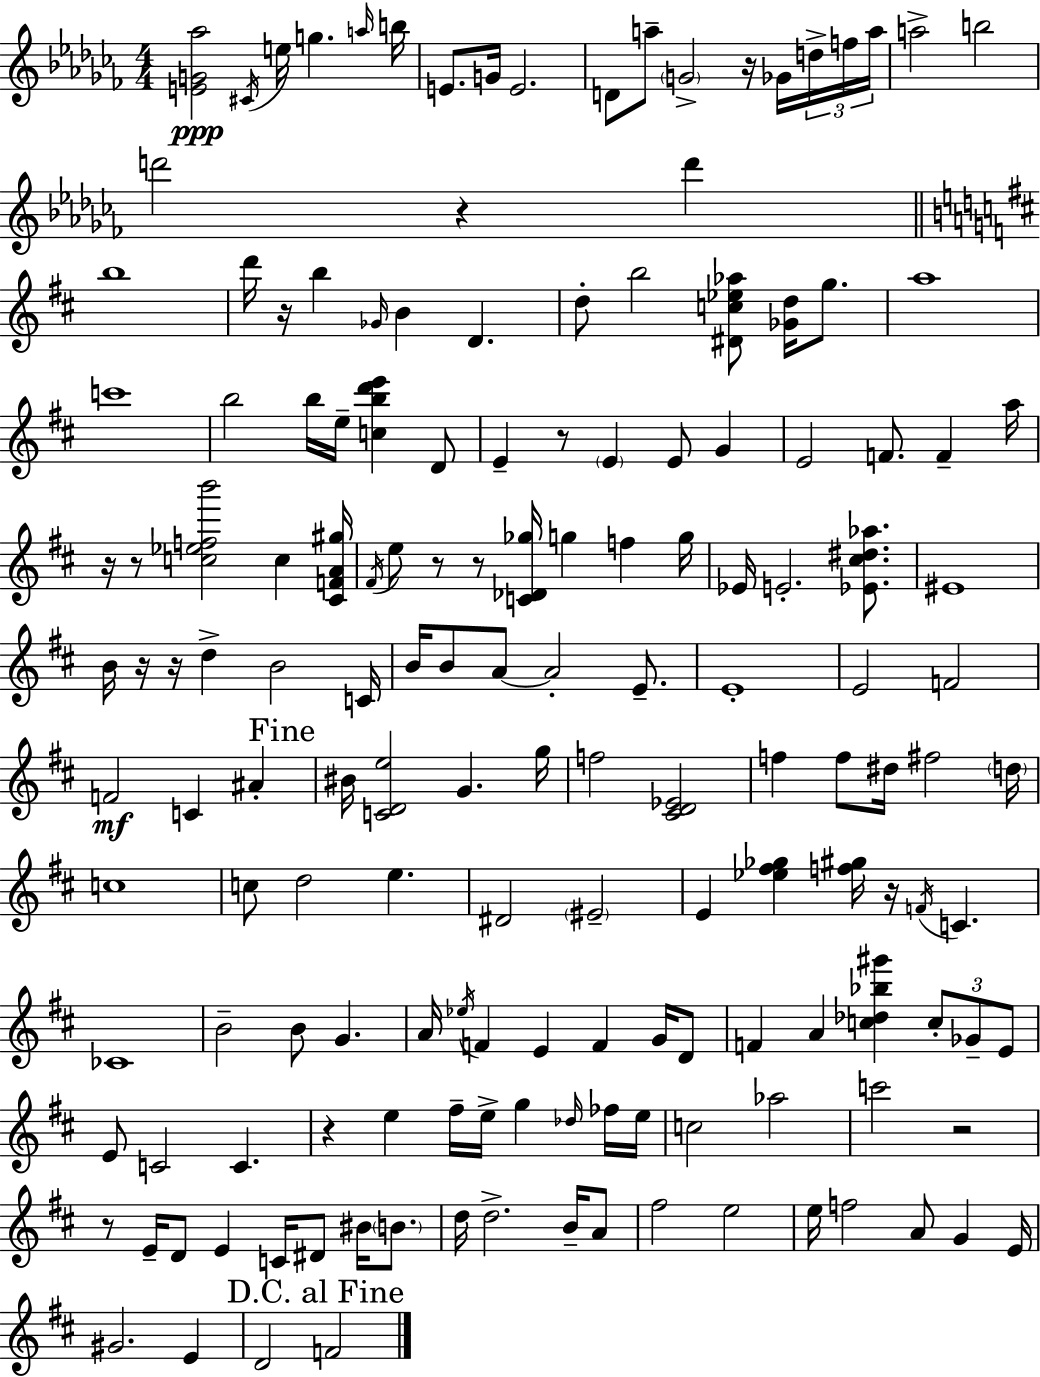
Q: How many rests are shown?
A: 14